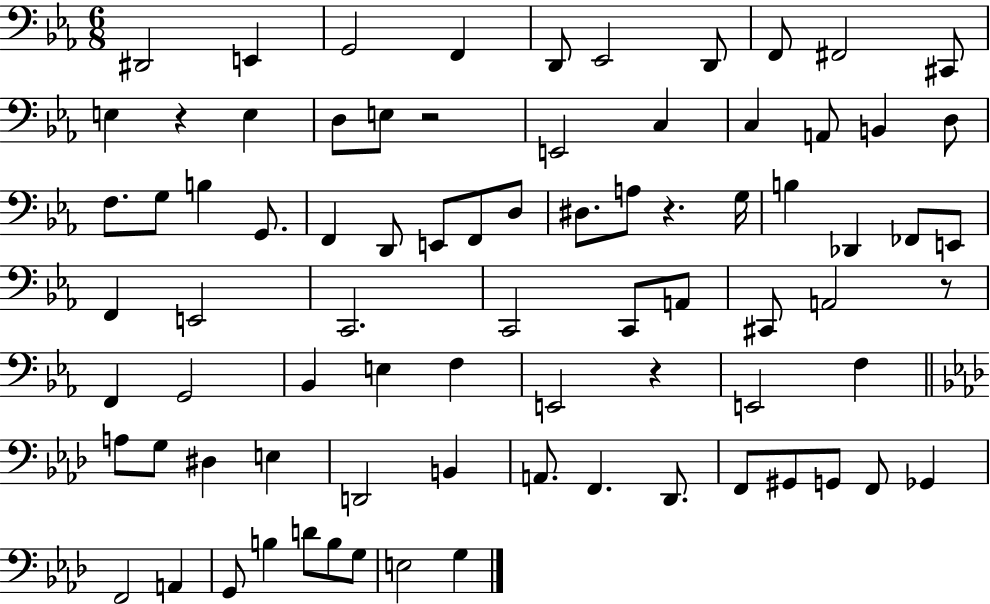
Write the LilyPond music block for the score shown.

{
  \clef bass
  \numericTimeSignature
  \time 6/8
  \key ees \major
  dis,2 e,4 | g,2 f,4 | d,8 ees,2 d,8 | f,8 fis,2 cis,8 | \break e4 r4 e4 | d8 e8 r2 | e,2 c4 | c4 a,8 b,4 d8 | \break f8. g8 b4 g,8. | f,4 d,8 e,8 f,8 d8 | dis8. a8 r4. g16 | b4 des,4 fes,8 e,8 | \break f,4 e,2 | c,2. | c,2 c,8 a,8 | cis,8 a,2 r8 | \break f,4 g,2 | bes,4 e4 f4 | e,2 r4 | e,2 f4 | \break \bar "||" \break \key f \minor a8 g8 dis4 e4 | d,2 b,4 | a,8. f,4. des,8. | f,8 gis,8 g,8 f,8 ges,4 | \break f,2 a,4 | g,8 b4 d'8 b8 g8 | e2 g4 | \bar "|."
}